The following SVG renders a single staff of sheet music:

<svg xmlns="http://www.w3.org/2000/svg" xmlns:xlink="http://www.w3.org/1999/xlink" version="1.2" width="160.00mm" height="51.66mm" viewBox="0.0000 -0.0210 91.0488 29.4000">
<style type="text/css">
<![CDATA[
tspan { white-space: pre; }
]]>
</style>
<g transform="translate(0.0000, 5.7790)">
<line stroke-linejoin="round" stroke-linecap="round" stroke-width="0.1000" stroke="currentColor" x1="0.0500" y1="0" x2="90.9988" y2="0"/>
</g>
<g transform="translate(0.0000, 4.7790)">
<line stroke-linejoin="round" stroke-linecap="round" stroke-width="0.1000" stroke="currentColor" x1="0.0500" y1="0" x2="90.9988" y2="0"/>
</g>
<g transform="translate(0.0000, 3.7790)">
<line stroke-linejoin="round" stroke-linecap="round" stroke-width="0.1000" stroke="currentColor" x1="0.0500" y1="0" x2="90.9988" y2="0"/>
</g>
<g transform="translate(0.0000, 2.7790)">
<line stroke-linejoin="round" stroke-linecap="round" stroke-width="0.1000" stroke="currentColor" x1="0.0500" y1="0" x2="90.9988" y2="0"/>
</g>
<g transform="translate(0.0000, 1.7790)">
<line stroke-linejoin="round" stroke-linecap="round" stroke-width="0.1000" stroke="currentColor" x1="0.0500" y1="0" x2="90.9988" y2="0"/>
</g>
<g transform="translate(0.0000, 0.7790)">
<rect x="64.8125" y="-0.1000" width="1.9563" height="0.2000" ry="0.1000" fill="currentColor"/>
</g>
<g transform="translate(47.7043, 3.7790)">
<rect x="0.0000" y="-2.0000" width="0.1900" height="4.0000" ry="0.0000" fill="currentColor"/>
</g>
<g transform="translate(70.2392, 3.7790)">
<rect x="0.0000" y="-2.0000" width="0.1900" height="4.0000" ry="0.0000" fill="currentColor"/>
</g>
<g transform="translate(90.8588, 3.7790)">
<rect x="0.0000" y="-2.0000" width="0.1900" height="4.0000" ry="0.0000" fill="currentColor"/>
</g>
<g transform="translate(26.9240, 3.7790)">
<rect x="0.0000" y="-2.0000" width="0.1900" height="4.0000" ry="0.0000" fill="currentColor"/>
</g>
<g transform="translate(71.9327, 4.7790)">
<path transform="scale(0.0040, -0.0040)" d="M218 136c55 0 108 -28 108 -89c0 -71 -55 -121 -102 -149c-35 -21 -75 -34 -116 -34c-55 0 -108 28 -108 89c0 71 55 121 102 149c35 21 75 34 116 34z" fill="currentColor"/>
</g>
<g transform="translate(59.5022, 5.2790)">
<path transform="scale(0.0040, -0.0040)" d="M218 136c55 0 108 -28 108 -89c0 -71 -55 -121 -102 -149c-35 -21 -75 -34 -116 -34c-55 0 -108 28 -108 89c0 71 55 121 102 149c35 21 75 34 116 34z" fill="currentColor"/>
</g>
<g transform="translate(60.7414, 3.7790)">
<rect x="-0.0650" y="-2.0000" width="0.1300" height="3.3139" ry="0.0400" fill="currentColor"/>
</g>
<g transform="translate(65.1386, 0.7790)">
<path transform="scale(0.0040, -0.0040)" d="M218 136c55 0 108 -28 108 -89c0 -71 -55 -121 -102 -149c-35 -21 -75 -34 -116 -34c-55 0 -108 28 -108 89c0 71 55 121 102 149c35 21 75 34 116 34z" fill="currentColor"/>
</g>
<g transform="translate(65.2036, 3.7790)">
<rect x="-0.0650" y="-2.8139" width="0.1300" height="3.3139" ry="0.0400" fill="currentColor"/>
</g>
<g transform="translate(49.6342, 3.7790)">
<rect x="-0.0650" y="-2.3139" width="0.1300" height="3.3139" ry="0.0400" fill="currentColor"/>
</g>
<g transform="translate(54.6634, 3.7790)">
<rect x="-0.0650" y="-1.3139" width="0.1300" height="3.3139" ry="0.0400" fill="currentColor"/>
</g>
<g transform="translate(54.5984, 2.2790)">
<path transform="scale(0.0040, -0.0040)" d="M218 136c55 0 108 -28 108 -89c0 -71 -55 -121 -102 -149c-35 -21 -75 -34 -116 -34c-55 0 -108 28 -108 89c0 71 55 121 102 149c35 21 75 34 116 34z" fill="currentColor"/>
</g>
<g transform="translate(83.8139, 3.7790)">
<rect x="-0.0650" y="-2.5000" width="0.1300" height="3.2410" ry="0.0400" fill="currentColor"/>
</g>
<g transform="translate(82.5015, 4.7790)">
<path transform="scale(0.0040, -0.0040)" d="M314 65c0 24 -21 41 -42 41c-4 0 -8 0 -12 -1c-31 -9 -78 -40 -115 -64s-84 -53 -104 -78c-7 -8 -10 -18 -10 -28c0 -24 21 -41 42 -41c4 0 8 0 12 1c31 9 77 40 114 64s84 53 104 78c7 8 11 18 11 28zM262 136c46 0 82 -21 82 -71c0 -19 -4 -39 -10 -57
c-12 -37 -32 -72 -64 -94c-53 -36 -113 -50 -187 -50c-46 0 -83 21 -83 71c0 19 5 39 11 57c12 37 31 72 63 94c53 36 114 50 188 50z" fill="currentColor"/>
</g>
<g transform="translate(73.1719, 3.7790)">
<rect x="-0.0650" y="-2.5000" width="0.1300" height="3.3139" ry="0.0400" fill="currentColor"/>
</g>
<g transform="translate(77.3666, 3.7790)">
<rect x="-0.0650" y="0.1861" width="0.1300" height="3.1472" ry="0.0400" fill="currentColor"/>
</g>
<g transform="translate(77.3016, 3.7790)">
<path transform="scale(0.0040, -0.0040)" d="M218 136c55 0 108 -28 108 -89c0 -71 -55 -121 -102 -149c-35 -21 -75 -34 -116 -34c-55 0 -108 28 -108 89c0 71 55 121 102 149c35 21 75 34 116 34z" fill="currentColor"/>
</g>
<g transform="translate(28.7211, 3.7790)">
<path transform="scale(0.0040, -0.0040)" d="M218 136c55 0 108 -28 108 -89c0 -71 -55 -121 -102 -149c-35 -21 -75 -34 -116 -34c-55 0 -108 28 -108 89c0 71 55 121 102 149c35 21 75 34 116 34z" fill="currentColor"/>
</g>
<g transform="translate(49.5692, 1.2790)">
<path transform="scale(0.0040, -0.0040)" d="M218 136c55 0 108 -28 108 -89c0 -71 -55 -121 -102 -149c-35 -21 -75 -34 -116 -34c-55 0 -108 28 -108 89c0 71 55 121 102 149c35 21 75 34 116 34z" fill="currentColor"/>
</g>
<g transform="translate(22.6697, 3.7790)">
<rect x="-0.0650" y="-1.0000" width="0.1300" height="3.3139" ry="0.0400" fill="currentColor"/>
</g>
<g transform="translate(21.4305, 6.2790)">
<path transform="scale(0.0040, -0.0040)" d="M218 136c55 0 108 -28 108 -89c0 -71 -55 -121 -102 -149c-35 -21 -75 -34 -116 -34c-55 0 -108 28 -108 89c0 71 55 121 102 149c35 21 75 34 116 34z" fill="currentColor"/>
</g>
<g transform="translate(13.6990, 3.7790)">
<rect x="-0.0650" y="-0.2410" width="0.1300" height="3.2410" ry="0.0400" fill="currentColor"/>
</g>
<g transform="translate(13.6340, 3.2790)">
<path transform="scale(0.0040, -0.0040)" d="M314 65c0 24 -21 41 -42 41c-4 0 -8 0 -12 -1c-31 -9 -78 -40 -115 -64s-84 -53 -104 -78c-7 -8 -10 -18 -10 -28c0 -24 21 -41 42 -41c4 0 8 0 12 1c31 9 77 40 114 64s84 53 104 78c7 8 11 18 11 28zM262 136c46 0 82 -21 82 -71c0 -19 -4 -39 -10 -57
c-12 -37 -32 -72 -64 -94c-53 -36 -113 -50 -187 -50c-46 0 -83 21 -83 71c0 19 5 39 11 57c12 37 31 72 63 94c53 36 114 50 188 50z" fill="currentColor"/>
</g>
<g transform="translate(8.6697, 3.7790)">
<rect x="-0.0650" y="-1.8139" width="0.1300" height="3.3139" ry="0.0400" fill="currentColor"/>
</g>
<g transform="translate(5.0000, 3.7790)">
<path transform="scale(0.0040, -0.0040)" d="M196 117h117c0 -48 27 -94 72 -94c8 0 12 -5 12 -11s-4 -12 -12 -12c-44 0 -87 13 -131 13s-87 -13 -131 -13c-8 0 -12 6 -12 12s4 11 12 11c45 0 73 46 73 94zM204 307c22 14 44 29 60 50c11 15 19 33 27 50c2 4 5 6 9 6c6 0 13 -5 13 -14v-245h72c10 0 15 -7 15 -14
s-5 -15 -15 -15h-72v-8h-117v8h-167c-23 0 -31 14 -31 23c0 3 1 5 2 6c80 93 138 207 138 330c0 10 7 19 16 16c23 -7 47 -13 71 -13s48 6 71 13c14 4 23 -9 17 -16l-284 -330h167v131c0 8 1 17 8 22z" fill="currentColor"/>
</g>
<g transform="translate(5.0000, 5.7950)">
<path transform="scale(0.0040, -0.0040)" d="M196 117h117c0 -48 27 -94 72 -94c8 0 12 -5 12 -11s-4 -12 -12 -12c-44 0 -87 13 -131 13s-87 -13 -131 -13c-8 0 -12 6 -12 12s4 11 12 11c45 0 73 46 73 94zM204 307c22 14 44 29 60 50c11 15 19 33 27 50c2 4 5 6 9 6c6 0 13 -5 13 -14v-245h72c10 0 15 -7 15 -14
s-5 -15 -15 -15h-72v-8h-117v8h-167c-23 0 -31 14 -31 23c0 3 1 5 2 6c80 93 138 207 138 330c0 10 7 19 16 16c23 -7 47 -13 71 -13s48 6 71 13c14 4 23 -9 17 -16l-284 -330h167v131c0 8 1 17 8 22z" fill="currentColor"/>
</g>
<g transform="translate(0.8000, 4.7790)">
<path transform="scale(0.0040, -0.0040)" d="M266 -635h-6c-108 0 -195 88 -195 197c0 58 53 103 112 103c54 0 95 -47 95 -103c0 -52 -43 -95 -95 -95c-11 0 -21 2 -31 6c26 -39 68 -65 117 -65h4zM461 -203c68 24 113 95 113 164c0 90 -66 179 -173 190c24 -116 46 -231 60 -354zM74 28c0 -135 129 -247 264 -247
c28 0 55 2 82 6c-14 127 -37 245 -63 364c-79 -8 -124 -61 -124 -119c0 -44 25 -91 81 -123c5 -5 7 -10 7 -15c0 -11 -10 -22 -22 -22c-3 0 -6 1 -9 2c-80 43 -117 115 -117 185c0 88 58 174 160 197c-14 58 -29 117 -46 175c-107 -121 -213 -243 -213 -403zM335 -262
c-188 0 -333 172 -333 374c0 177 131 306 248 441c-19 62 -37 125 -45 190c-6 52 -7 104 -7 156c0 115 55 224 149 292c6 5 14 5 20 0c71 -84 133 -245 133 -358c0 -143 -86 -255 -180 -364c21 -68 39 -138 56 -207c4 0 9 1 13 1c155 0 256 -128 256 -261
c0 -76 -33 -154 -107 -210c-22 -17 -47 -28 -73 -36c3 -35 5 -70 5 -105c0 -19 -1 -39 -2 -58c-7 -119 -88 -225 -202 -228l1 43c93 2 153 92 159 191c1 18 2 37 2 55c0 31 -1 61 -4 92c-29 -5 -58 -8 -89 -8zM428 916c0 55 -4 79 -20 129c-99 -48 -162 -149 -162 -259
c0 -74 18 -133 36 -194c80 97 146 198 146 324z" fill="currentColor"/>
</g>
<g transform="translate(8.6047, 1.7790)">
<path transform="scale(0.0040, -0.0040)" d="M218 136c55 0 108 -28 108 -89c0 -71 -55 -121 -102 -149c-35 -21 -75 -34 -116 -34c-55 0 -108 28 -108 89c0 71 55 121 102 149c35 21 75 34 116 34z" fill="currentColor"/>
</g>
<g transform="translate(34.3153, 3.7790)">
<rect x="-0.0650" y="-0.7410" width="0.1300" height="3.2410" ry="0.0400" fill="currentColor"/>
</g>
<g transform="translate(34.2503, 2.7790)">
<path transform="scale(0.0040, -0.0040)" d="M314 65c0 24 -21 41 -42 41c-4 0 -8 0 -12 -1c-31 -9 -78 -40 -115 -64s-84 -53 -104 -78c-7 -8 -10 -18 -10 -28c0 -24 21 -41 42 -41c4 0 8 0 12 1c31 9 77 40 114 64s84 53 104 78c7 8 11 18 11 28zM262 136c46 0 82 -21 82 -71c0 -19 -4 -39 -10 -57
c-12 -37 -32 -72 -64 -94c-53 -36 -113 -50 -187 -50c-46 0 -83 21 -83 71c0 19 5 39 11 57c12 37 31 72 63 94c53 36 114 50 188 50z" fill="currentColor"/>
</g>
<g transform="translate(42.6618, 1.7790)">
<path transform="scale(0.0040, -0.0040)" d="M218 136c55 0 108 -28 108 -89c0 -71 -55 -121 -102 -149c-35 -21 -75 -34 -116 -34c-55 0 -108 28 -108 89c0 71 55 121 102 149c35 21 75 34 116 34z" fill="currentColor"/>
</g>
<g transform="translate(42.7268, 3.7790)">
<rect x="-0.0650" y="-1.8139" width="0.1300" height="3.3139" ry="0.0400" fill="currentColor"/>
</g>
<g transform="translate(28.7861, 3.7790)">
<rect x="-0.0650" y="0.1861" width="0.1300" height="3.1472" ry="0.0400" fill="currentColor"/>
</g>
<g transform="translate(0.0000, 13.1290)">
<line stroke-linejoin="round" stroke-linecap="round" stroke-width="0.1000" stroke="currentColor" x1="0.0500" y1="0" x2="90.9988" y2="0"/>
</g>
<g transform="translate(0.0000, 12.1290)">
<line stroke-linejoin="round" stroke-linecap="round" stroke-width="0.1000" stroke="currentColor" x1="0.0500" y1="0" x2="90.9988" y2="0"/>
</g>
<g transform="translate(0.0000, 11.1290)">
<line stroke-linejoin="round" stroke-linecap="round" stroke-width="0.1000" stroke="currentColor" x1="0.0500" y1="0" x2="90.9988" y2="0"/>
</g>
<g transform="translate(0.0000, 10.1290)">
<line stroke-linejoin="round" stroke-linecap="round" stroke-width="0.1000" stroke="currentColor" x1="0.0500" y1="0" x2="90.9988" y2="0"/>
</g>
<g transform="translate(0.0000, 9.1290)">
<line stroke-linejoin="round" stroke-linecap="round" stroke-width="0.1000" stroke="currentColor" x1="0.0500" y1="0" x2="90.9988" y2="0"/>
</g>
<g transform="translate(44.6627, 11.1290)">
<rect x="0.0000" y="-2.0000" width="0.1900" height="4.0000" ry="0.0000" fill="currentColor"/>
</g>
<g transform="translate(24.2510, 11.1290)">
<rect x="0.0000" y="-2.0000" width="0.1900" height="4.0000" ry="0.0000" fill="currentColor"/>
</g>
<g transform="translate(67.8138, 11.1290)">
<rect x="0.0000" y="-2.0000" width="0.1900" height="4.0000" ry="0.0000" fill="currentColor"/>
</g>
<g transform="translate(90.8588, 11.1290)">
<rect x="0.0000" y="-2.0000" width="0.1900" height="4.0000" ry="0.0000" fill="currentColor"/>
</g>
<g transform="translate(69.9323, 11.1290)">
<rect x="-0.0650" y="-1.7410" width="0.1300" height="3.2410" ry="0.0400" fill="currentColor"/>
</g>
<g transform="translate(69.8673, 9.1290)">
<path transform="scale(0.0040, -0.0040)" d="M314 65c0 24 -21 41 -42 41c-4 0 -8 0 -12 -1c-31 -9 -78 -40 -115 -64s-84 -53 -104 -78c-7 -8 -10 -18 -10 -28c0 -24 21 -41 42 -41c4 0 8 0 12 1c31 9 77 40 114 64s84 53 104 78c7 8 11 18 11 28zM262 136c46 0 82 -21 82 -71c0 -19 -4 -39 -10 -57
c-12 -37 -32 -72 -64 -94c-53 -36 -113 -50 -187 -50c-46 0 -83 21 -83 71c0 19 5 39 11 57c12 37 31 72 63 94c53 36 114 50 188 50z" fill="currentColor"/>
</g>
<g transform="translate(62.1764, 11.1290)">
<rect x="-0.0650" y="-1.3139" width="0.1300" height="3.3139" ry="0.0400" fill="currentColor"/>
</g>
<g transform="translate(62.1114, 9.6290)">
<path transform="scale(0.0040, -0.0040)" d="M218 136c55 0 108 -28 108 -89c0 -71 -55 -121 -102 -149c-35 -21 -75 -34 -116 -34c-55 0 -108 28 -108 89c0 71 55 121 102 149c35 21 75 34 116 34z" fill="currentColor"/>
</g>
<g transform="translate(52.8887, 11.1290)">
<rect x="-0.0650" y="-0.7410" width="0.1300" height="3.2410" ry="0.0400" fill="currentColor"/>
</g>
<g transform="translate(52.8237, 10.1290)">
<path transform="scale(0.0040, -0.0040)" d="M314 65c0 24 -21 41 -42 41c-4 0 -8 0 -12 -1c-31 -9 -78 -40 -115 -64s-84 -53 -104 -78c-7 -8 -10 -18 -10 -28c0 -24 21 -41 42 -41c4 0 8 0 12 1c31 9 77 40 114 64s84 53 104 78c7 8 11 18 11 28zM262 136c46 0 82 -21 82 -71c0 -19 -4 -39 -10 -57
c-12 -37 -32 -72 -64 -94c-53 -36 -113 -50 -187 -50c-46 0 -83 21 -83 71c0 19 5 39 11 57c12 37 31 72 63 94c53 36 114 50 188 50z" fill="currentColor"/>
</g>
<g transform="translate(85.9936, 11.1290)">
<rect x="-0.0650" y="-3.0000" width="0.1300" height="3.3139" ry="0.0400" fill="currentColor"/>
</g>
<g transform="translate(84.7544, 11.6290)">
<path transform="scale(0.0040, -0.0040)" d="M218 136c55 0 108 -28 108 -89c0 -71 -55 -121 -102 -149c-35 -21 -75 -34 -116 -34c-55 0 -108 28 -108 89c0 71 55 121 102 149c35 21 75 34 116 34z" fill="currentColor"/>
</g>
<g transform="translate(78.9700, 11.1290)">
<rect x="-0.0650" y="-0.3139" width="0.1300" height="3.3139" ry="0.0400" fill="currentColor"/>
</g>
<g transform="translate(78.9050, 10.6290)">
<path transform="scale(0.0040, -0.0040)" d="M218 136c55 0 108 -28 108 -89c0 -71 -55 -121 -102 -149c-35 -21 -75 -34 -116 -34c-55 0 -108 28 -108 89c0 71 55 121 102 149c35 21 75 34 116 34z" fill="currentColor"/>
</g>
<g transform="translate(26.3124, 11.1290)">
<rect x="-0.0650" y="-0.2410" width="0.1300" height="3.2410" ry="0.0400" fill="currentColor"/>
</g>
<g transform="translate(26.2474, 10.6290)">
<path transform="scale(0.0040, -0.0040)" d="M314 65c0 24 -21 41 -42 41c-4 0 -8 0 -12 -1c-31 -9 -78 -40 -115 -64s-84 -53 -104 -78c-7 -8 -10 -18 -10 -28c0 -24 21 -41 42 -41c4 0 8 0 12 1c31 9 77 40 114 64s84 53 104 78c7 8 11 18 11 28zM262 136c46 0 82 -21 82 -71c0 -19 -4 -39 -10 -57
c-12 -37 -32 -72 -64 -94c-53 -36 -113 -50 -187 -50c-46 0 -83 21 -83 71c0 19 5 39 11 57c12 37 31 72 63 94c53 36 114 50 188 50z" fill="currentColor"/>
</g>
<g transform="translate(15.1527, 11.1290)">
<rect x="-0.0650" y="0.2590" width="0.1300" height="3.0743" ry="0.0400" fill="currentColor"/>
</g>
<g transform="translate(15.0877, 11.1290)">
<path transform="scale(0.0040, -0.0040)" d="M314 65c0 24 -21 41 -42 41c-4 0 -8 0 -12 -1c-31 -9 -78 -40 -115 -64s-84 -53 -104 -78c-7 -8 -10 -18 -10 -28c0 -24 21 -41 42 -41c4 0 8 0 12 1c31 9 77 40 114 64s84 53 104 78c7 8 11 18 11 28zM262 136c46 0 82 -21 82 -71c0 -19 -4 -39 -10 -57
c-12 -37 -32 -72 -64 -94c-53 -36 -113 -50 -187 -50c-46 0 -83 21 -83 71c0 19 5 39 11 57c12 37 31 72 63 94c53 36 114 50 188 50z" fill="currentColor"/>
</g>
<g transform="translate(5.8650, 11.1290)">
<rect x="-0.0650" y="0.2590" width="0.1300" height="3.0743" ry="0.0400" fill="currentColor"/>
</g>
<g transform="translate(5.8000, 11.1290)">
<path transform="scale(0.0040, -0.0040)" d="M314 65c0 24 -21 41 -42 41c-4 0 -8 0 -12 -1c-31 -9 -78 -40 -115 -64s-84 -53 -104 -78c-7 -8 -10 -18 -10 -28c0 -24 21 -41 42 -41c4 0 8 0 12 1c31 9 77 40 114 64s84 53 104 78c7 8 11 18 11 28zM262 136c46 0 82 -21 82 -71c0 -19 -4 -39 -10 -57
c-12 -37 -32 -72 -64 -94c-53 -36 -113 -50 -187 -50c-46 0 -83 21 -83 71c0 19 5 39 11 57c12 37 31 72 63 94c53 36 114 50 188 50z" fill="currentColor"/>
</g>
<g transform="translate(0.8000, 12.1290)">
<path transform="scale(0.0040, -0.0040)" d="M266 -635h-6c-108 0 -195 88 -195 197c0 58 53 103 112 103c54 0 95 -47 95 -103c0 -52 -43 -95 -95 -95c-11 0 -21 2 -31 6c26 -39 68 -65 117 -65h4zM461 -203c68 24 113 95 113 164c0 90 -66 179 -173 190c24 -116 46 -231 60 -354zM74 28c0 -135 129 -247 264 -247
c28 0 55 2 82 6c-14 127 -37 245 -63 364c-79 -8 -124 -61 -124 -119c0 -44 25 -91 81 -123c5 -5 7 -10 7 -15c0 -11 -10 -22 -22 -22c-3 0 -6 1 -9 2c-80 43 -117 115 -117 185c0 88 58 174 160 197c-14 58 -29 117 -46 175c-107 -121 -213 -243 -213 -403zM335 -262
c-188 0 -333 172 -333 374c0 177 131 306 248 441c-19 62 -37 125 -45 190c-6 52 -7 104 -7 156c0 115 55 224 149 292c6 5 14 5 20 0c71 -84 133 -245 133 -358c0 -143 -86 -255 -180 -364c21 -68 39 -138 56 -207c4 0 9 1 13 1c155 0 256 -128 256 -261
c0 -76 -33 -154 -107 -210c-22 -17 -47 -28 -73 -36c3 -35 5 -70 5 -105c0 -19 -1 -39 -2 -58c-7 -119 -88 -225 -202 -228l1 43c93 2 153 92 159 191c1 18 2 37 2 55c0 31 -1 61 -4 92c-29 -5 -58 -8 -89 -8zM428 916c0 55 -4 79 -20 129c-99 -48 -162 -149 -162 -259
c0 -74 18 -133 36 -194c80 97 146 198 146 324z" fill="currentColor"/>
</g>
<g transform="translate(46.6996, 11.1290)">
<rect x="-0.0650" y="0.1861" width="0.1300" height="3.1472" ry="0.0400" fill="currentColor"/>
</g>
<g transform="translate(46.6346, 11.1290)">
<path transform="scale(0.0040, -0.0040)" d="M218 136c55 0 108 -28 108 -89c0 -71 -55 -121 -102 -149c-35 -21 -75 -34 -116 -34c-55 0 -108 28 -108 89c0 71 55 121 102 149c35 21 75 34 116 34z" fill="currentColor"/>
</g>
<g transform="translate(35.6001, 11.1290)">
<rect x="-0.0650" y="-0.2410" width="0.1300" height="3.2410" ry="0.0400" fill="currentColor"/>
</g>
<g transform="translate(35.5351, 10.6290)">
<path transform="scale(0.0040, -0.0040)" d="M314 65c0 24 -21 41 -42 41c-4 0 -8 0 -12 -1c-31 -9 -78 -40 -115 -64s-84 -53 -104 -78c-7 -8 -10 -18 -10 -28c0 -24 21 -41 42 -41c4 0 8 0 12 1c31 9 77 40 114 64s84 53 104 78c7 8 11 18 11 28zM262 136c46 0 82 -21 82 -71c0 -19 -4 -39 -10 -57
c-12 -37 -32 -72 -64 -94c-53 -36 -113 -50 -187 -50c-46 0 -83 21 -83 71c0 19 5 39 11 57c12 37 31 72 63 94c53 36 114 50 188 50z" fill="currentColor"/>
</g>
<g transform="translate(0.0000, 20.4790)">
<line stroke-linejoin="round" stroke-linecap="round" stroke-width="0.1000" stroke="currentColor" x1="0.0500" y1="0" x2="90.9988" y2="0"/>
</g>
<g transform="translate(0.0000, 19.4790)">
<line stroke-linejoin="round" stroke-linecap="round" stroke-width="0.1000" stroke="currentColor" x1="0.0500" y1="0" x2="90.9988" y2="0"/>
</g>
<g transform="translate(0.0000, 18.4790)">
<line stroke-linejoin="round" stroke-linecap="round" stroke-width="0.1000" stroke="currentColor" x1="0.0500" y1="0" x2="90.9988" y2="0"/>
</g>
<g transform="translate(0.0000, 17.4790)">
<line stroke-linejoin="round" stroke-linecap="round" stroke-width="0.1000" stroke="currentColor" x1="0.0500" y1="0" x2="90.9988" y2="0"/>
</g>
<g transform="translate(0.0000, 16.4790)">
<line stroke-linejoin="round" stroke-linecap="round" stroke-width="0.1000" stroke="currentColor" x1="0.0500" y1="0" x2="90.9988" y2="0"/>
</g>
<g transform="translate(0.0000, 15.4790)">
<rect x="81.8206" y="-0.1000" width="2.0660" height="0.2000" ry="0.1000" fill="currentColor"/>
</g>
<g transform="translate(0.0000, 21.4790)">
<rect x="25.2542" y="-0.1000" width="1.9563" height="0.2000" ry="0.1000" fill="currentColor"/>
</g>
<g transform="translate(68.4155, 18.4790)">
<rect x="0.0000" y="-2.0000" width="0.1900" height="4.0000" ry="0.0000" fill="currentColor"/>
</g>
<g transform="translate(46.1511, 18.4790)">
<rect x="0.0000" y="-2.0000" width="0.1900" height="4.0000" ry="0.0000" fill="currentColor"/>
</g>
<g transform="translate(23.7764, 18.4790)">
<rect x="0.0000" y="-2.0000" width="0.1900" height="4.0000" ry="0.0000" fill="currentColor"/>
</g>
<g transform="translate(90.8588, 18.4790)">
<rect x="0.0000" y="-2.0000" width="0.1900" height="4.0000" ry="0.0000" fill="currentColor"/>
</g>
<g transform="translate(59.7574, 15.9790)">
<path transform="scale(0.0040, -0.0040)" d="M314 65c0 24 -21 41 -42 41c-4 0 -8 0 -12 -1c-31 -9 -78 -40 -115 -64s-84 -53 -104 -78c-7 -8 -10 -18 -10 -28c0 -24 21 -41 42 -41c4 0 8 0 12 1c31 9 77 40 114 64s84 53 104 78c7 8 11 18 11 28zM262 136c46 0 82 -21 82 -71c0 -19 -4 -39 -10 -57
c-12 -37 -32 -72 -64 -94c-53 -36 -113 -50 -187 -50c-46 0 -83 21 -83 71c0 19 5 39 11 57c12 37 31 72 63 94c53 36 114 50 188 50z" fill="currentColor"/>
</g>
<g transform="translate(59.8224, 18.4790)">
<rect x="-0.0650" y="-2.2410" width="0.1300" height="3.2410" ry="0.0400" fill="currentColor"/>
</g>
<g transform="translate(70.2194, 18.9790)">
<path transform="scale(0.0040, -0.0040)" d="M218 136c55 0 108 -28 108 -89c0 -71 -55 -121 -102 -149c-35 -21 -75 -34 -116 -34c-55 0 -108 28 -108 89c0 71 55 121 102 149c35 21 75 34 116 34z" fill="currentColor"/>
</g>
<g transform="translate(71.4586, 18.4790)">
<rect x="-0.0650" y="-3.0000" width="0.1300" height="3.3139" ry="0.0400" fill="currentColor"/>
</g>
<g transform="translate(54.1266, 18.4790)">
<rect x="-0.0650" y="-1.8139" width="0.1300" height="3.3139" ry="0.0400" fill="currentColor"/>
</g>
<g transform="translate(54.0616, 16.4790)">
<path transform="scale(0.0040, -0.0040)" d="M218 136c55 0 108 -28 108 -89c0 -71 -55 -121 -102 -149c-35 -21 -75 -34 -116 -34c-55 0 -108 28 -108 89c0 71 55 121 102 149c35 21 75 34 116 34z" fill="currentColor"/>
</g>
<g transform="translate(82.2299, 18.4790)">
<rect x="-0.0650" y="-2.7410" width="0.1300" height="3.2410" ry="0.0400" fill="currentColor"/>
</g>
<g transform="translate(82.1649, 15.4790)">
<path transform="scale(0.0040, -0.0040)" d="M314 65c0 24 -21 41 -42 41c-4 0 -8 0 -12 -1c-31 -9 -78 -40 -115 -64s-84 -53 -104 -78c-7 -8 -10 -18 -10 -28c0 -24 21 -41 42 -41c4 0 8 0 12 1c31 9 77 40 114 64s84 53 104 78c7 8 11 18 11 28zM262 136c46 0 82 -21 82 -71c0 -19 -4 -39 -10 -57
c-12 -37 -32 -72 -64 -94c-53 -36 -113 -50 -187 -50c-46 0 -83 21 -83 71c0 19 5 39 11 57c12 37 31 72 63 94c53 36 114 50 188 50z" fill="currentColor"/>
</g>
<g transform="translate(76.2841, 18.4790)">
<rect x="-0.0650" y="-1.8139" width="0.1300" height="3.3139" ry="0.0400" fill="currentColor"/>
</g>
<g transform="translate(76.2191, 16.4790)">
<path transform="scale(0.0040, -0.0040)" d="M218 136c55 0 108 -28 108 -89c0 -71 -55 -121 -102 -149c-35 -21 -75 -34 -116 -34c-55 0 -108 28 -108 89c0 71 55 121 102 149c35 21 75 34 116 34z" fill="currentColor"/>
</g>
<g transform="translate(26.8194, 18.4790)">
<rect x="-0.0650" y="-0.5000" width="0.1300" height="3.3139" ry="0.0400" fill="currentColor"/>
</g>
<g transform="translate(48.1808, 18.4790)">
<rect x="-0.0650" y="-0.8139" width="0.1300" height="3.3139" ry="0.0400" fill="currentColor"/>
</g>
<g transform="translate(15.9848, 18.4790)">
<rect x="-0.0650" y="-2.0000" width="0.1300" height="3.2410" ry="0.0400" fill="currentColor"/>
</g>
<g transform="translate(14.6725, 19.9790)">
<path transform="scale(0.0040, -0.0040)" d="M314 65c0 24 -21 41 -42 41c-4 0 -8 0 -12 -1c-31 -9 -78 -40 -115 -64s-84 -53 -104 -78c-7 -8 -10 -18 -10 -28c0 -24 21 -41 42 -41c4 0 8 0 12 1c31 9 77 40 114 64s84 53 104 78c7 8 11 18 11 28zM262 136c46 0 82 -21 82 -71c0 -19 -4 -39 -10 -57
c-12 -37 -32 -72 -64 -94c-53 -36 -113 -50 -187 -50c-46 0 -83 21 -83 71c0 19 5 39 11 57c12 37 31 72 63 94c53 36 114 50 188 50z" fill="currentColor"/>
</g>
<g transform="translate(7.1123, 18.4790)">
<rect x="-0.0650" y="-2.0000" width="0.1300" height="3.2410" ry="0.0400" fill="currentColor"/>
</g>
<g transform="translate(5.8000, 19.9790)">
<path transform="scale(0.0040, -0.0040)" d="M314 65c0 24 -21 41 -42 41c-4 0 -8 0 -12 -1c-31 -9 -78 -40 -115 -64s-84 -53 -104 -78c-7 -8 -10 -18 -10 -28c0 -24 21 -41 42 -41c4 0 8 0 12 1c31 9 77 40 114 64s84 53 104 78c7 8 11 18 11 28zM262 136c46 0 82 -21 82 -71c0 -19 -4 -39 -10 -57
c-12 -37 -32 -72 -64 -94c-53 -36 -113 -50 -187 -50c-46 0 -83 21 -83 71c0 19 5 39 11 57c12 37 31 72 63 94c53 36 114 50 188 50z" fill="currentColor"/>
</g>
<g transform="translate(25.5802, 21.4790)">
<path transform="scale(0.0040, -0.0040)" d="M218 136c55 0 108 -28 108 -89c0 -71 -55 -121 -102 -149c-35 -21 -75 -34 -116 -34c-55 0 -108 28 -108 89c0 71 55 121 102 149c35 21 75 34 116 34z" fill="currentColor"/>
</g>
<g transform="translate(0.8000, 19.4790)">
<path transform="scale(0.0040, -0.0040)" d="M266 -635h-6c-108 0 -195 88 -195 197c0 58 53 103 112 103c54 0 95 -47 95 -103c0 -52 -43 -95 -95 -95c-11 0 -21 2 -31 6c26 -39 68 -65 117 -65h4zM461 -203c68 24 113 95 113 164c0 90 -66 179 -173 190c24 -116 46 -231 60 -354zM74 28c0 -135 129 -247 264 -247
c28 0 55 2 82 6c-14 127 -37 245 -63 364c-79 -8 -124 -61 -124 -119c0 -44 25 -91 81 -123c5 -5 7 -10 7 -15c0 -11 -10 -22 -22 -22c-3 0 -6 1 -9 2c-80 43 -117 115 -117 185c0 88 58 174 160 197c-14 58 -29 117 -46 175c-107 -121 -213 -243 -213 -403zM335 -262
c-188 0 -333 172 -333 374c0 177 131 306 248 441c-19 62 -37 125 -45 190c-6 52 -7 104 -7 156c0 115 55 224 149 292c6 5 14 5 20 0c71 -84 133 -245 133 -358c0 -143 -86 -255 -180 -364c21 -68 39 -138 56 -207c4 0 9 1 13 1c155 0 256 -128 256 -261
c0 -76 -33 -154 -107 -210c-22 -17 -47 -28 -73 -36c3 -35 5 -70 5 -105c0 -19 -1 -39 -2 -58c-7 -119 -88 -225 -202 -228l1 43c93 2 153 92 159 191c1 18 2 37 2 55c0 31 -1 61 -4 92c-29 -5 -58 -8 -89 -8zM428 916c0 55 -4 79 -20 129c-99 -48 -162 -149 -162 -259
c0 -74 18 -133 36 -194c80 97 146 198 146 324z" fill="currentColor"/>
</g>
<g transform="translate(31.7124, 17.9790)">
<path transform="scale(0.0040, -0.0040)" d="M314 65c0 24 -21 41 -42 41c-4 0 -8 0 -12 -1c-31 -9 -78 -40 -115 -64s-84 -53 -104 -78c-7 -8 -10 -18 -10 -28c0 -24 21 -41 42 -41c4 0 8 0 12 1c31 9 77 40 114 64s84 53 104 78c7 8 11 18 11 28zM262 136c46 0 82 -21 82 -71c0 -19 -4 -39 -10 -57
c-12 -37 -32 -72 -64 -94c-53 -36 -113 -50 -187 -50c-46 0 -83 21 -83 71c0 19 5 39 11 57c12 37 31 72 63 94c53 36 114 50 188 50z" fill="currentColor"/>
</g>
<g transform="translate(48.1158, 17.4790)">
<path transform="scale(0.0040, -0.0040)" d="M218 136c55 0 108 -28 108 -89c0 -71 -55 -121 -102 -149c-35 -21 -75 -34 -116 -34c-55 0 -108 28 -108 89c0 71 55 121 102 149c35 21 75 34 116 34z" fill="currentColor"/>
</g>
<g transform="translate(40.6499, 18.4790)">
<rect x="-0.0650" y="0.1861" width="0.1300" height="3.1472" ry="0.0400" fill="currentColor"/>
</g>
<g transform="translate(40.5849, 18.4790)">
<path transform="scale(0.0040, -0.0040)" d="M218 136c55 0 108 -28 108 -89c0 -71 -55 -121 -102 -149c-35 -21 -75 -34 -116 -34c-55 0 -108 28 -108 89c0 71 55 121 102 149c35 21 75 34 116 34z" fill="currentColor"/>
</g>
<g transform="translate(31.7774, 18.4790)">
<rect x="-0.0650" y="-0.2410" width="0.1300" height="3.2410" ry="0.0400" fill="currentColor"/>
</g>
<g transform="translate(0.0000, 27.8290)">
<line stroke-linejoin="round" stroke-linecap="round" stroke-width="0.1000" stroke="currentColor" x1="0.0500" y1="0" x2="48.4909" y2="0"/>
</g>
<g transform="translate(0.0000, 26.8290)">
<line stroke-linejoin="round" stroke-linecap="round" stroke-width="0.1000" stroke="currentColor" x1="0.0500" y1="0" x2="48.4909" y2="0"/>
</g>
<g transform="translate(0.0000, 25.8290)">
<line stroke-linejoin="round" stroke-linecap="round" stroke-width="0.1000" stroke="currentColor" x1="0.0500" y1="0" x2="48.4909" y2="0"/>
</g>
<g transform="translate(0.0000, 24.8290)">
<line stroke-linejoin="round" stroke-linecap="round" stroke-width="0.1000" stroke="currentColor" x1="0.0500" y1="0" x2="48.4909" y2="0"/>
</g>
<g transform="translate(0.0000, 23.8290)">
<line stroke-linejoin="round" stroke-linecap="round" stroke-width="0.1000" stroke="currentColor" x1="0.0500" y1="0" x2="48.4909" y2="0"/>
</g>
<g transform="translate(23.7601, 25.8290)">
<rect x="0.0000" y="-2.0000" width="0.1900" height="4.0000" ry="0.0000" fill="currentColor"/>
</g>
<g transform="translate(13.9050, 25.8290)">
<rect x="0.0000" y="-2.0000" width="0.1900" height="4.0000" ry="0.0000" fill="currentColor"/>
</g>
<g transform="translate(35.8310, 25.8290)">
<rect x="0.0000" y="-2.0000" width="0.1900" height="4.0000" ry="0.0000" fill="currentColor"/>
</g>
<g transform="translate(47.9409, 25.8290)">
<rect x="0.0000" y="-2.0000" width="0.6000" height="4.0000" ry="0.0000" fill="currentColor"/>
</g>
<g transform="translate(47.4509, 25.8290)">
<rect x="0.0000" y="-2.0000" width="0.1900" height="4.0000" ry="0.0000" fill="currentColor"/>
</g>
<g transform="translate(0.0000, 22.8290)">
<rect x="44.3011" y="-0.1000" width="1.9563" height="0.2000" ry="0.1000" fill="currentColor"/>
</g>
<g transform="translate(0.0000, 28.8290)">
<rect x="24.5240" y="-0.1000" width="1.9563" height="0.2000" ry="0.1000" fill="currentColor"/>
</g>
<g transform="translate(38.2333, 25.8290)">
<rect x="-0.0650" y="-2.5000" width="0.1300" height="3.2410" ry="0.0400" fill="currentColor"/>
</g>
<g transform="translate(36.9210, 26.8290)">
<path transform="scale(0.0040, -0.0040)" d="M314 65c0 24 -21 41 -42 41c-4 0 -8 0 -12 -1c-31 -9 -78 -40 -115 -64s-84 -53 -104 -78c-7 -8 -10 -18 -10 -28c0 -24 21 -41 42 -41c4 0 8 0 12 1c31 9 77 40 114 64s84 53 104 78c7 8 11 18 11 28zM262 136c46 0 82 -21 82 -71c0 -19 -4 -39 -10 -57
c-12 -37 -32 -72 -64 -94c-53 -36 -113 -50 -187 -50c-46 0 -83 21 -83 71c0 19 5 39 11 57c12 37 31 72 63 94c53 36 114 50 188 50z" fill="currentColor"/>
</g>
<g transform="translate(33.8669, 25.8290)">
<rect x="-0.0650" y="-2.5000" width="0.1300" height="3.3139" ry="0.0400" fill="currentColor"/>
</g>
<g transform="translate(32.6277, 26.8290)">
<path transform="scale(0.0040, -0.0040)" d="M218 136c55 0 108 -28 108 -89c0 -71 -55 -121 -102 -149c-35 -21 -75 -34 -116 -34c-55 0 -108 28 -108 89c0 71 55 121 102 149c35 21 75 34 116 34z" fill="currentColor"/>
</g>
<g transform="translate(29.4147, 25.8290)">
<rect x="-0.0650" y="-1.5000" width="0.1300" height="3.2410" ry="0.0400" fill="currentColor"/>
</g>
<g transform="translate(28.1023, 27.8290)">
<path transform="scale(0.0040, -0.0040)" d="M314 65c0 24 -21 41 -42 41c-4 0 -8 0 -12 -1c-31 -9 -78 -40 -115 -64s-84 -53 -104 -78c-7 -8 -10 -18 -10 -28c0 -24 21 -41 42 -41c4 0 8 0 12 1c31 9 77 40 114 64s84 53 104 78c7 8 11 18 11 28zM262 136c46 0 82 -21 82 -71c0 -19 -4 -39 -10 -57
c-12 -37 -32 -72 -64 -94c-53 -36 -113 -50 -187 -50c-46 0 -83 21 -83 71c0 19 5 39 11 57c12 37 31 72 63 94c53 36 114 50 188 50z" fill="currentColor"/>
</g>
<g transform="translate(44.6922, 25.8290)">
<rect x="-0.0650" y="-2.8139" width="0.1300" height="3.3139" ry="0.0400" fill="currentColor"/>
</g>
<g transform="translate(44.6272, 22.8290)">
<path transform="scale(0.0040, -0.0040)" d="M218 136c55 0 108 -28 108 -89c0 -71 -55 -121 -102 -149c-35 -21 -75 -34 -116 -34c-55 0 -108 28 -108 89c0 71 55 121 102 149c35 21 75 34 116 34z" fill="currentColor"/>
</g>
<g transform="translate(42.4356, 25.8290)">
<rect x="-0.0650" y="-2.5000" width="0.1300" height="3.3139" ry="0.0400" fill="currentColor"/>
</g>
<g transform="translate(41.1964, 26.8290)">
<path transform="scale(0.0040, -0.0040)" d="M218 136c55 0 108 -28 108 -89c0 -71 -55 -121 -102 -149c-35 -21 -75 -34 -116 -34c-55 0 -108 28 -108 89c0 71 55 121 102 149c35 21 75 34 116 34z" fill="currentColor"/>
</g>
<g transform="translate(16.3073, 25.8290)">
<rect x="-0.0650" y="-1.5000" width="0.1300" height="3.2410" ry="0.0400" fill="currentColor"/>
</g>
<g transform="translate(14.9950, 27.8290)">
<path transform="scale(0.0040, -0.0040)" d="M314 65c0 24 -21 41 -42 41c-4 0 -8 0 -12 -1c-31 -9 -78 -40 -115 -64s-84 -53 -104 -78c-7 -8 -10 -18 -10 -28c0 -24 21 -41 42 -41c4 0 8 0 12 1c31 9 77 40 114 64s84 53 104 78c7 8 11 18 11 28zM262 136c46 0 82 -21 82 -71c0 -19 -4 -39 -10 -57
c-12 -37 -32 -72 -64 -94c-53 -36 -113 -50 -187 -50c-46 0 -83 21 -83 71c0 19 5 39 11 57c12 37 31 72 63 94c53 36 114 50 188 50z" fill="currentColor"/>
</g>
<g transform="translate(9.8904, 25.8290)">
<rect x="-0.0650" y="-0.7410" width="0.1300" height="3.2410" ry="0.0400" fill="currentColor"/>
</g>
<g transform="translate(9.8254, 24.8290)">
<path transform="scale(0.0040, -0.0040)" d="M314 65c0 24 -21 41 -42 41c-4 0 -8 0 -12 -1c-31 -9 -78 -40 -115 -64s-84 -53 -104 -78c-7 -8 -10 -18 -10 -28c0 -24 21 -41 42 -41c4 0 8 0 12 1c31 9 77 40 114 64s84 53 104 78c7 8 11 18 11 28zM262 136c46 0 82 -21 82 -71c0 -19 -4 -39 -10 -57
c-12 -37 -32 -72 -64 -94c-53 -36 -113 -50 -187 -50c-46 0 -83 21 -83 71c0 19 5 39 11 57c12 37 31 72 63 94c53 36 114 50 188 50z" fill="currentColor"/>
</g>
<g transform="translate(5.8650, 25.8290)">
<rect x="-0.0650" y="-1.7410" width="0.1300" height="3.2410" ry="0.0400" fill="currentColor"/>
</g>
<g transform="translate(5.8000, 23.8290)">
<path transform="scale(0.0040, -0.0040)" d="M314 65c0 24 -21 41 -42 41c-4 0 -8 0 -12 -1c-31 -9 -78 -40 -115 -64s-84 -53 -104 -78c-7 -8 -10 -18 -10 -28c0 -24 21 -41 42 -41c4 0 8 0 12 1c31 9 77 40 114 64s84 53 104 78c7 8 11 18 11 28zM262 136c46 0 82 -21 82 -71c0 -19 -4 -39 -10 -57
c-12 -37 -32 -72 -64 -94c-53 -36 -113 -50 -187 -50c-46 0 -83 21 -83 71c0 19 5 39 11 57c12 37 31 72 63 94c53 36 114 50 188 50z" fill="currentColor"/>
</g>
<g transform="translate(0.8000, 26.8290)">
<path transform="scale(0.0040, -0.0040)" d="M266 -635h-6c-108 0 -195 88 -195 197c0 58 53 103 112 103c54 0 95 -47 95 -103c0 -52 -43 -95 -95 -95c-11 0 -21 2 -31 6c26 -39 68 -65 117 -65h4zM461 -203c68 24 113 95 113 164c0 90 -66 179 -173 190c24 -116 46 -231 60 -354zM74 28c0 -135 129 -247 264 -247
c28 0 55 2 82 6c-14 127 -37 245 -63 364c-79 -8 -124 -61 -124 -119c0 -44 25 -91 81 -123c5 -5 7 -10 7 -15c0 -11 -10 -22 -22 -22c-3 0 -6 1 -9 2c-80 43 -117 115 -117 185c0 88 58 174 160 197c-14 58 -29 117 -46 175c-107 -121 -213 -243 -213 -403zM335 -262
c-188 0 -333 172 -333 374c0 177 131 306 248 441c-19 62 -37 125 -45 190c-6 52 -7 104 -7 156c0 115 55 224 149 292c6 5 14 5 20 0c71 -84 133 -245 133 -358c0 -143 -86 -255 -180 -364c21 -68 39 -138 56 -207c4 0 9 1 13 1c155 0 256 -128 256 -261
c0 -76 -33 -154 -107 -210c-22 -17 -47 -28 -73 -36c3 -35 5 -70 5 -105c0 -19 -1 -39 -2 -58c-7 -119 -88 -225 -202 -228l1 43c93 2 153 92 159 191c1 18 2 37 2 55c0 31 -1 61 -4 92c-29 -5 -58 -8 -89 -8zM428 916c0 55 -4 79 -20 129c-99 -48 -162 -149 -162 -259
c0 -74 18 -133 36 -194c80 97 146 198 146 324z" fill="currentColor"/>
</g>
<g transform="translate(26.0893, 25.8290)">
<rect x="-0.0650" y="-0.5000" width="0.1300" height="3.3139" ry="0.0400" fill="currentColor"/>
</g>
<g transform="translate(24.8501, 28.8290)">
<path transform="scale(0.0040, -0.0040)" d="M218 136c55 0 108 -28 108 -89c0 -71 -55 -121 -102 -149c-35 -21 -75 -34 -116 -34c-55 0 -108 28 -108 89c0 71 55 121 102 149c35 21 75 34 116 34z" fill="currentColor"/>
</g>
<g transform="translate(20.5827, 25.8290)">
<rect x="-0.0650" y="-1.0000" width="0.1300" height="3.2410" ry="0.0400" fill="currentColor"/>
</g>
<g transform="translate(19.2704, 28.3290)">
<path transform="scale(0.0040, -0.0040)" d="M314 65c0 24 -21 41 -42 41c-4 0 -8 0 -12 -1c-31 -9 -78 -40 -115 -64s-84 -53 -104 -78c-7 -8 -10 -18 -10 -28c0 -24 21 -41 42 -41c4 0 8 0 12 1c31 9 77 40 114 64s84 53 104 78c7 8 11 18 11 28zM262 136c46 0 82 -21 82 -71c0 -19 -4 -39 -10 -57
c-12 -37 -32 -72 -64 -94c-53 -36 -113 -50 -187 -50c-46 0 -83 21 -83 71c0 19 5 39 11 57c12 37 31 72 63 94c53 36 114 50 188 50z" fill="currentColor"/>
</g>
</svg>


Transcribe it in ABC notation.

X:1
T:
M:4/4
L:1/8
K:C
f2 c4 D2 | B2 d4 f2 | g2 e2 F2 a2 | G2 B2 G4 |
B4 B4 | c4 c4 | B2 d4 e2 | f4 c2 A2 |
F4 F4 | C2 c4 B2 | d2 f2 g4 | A2 f2 a4 |
f4 d4 | E4 D4 | C2 E4 G2 | G4 G2 a2 |]